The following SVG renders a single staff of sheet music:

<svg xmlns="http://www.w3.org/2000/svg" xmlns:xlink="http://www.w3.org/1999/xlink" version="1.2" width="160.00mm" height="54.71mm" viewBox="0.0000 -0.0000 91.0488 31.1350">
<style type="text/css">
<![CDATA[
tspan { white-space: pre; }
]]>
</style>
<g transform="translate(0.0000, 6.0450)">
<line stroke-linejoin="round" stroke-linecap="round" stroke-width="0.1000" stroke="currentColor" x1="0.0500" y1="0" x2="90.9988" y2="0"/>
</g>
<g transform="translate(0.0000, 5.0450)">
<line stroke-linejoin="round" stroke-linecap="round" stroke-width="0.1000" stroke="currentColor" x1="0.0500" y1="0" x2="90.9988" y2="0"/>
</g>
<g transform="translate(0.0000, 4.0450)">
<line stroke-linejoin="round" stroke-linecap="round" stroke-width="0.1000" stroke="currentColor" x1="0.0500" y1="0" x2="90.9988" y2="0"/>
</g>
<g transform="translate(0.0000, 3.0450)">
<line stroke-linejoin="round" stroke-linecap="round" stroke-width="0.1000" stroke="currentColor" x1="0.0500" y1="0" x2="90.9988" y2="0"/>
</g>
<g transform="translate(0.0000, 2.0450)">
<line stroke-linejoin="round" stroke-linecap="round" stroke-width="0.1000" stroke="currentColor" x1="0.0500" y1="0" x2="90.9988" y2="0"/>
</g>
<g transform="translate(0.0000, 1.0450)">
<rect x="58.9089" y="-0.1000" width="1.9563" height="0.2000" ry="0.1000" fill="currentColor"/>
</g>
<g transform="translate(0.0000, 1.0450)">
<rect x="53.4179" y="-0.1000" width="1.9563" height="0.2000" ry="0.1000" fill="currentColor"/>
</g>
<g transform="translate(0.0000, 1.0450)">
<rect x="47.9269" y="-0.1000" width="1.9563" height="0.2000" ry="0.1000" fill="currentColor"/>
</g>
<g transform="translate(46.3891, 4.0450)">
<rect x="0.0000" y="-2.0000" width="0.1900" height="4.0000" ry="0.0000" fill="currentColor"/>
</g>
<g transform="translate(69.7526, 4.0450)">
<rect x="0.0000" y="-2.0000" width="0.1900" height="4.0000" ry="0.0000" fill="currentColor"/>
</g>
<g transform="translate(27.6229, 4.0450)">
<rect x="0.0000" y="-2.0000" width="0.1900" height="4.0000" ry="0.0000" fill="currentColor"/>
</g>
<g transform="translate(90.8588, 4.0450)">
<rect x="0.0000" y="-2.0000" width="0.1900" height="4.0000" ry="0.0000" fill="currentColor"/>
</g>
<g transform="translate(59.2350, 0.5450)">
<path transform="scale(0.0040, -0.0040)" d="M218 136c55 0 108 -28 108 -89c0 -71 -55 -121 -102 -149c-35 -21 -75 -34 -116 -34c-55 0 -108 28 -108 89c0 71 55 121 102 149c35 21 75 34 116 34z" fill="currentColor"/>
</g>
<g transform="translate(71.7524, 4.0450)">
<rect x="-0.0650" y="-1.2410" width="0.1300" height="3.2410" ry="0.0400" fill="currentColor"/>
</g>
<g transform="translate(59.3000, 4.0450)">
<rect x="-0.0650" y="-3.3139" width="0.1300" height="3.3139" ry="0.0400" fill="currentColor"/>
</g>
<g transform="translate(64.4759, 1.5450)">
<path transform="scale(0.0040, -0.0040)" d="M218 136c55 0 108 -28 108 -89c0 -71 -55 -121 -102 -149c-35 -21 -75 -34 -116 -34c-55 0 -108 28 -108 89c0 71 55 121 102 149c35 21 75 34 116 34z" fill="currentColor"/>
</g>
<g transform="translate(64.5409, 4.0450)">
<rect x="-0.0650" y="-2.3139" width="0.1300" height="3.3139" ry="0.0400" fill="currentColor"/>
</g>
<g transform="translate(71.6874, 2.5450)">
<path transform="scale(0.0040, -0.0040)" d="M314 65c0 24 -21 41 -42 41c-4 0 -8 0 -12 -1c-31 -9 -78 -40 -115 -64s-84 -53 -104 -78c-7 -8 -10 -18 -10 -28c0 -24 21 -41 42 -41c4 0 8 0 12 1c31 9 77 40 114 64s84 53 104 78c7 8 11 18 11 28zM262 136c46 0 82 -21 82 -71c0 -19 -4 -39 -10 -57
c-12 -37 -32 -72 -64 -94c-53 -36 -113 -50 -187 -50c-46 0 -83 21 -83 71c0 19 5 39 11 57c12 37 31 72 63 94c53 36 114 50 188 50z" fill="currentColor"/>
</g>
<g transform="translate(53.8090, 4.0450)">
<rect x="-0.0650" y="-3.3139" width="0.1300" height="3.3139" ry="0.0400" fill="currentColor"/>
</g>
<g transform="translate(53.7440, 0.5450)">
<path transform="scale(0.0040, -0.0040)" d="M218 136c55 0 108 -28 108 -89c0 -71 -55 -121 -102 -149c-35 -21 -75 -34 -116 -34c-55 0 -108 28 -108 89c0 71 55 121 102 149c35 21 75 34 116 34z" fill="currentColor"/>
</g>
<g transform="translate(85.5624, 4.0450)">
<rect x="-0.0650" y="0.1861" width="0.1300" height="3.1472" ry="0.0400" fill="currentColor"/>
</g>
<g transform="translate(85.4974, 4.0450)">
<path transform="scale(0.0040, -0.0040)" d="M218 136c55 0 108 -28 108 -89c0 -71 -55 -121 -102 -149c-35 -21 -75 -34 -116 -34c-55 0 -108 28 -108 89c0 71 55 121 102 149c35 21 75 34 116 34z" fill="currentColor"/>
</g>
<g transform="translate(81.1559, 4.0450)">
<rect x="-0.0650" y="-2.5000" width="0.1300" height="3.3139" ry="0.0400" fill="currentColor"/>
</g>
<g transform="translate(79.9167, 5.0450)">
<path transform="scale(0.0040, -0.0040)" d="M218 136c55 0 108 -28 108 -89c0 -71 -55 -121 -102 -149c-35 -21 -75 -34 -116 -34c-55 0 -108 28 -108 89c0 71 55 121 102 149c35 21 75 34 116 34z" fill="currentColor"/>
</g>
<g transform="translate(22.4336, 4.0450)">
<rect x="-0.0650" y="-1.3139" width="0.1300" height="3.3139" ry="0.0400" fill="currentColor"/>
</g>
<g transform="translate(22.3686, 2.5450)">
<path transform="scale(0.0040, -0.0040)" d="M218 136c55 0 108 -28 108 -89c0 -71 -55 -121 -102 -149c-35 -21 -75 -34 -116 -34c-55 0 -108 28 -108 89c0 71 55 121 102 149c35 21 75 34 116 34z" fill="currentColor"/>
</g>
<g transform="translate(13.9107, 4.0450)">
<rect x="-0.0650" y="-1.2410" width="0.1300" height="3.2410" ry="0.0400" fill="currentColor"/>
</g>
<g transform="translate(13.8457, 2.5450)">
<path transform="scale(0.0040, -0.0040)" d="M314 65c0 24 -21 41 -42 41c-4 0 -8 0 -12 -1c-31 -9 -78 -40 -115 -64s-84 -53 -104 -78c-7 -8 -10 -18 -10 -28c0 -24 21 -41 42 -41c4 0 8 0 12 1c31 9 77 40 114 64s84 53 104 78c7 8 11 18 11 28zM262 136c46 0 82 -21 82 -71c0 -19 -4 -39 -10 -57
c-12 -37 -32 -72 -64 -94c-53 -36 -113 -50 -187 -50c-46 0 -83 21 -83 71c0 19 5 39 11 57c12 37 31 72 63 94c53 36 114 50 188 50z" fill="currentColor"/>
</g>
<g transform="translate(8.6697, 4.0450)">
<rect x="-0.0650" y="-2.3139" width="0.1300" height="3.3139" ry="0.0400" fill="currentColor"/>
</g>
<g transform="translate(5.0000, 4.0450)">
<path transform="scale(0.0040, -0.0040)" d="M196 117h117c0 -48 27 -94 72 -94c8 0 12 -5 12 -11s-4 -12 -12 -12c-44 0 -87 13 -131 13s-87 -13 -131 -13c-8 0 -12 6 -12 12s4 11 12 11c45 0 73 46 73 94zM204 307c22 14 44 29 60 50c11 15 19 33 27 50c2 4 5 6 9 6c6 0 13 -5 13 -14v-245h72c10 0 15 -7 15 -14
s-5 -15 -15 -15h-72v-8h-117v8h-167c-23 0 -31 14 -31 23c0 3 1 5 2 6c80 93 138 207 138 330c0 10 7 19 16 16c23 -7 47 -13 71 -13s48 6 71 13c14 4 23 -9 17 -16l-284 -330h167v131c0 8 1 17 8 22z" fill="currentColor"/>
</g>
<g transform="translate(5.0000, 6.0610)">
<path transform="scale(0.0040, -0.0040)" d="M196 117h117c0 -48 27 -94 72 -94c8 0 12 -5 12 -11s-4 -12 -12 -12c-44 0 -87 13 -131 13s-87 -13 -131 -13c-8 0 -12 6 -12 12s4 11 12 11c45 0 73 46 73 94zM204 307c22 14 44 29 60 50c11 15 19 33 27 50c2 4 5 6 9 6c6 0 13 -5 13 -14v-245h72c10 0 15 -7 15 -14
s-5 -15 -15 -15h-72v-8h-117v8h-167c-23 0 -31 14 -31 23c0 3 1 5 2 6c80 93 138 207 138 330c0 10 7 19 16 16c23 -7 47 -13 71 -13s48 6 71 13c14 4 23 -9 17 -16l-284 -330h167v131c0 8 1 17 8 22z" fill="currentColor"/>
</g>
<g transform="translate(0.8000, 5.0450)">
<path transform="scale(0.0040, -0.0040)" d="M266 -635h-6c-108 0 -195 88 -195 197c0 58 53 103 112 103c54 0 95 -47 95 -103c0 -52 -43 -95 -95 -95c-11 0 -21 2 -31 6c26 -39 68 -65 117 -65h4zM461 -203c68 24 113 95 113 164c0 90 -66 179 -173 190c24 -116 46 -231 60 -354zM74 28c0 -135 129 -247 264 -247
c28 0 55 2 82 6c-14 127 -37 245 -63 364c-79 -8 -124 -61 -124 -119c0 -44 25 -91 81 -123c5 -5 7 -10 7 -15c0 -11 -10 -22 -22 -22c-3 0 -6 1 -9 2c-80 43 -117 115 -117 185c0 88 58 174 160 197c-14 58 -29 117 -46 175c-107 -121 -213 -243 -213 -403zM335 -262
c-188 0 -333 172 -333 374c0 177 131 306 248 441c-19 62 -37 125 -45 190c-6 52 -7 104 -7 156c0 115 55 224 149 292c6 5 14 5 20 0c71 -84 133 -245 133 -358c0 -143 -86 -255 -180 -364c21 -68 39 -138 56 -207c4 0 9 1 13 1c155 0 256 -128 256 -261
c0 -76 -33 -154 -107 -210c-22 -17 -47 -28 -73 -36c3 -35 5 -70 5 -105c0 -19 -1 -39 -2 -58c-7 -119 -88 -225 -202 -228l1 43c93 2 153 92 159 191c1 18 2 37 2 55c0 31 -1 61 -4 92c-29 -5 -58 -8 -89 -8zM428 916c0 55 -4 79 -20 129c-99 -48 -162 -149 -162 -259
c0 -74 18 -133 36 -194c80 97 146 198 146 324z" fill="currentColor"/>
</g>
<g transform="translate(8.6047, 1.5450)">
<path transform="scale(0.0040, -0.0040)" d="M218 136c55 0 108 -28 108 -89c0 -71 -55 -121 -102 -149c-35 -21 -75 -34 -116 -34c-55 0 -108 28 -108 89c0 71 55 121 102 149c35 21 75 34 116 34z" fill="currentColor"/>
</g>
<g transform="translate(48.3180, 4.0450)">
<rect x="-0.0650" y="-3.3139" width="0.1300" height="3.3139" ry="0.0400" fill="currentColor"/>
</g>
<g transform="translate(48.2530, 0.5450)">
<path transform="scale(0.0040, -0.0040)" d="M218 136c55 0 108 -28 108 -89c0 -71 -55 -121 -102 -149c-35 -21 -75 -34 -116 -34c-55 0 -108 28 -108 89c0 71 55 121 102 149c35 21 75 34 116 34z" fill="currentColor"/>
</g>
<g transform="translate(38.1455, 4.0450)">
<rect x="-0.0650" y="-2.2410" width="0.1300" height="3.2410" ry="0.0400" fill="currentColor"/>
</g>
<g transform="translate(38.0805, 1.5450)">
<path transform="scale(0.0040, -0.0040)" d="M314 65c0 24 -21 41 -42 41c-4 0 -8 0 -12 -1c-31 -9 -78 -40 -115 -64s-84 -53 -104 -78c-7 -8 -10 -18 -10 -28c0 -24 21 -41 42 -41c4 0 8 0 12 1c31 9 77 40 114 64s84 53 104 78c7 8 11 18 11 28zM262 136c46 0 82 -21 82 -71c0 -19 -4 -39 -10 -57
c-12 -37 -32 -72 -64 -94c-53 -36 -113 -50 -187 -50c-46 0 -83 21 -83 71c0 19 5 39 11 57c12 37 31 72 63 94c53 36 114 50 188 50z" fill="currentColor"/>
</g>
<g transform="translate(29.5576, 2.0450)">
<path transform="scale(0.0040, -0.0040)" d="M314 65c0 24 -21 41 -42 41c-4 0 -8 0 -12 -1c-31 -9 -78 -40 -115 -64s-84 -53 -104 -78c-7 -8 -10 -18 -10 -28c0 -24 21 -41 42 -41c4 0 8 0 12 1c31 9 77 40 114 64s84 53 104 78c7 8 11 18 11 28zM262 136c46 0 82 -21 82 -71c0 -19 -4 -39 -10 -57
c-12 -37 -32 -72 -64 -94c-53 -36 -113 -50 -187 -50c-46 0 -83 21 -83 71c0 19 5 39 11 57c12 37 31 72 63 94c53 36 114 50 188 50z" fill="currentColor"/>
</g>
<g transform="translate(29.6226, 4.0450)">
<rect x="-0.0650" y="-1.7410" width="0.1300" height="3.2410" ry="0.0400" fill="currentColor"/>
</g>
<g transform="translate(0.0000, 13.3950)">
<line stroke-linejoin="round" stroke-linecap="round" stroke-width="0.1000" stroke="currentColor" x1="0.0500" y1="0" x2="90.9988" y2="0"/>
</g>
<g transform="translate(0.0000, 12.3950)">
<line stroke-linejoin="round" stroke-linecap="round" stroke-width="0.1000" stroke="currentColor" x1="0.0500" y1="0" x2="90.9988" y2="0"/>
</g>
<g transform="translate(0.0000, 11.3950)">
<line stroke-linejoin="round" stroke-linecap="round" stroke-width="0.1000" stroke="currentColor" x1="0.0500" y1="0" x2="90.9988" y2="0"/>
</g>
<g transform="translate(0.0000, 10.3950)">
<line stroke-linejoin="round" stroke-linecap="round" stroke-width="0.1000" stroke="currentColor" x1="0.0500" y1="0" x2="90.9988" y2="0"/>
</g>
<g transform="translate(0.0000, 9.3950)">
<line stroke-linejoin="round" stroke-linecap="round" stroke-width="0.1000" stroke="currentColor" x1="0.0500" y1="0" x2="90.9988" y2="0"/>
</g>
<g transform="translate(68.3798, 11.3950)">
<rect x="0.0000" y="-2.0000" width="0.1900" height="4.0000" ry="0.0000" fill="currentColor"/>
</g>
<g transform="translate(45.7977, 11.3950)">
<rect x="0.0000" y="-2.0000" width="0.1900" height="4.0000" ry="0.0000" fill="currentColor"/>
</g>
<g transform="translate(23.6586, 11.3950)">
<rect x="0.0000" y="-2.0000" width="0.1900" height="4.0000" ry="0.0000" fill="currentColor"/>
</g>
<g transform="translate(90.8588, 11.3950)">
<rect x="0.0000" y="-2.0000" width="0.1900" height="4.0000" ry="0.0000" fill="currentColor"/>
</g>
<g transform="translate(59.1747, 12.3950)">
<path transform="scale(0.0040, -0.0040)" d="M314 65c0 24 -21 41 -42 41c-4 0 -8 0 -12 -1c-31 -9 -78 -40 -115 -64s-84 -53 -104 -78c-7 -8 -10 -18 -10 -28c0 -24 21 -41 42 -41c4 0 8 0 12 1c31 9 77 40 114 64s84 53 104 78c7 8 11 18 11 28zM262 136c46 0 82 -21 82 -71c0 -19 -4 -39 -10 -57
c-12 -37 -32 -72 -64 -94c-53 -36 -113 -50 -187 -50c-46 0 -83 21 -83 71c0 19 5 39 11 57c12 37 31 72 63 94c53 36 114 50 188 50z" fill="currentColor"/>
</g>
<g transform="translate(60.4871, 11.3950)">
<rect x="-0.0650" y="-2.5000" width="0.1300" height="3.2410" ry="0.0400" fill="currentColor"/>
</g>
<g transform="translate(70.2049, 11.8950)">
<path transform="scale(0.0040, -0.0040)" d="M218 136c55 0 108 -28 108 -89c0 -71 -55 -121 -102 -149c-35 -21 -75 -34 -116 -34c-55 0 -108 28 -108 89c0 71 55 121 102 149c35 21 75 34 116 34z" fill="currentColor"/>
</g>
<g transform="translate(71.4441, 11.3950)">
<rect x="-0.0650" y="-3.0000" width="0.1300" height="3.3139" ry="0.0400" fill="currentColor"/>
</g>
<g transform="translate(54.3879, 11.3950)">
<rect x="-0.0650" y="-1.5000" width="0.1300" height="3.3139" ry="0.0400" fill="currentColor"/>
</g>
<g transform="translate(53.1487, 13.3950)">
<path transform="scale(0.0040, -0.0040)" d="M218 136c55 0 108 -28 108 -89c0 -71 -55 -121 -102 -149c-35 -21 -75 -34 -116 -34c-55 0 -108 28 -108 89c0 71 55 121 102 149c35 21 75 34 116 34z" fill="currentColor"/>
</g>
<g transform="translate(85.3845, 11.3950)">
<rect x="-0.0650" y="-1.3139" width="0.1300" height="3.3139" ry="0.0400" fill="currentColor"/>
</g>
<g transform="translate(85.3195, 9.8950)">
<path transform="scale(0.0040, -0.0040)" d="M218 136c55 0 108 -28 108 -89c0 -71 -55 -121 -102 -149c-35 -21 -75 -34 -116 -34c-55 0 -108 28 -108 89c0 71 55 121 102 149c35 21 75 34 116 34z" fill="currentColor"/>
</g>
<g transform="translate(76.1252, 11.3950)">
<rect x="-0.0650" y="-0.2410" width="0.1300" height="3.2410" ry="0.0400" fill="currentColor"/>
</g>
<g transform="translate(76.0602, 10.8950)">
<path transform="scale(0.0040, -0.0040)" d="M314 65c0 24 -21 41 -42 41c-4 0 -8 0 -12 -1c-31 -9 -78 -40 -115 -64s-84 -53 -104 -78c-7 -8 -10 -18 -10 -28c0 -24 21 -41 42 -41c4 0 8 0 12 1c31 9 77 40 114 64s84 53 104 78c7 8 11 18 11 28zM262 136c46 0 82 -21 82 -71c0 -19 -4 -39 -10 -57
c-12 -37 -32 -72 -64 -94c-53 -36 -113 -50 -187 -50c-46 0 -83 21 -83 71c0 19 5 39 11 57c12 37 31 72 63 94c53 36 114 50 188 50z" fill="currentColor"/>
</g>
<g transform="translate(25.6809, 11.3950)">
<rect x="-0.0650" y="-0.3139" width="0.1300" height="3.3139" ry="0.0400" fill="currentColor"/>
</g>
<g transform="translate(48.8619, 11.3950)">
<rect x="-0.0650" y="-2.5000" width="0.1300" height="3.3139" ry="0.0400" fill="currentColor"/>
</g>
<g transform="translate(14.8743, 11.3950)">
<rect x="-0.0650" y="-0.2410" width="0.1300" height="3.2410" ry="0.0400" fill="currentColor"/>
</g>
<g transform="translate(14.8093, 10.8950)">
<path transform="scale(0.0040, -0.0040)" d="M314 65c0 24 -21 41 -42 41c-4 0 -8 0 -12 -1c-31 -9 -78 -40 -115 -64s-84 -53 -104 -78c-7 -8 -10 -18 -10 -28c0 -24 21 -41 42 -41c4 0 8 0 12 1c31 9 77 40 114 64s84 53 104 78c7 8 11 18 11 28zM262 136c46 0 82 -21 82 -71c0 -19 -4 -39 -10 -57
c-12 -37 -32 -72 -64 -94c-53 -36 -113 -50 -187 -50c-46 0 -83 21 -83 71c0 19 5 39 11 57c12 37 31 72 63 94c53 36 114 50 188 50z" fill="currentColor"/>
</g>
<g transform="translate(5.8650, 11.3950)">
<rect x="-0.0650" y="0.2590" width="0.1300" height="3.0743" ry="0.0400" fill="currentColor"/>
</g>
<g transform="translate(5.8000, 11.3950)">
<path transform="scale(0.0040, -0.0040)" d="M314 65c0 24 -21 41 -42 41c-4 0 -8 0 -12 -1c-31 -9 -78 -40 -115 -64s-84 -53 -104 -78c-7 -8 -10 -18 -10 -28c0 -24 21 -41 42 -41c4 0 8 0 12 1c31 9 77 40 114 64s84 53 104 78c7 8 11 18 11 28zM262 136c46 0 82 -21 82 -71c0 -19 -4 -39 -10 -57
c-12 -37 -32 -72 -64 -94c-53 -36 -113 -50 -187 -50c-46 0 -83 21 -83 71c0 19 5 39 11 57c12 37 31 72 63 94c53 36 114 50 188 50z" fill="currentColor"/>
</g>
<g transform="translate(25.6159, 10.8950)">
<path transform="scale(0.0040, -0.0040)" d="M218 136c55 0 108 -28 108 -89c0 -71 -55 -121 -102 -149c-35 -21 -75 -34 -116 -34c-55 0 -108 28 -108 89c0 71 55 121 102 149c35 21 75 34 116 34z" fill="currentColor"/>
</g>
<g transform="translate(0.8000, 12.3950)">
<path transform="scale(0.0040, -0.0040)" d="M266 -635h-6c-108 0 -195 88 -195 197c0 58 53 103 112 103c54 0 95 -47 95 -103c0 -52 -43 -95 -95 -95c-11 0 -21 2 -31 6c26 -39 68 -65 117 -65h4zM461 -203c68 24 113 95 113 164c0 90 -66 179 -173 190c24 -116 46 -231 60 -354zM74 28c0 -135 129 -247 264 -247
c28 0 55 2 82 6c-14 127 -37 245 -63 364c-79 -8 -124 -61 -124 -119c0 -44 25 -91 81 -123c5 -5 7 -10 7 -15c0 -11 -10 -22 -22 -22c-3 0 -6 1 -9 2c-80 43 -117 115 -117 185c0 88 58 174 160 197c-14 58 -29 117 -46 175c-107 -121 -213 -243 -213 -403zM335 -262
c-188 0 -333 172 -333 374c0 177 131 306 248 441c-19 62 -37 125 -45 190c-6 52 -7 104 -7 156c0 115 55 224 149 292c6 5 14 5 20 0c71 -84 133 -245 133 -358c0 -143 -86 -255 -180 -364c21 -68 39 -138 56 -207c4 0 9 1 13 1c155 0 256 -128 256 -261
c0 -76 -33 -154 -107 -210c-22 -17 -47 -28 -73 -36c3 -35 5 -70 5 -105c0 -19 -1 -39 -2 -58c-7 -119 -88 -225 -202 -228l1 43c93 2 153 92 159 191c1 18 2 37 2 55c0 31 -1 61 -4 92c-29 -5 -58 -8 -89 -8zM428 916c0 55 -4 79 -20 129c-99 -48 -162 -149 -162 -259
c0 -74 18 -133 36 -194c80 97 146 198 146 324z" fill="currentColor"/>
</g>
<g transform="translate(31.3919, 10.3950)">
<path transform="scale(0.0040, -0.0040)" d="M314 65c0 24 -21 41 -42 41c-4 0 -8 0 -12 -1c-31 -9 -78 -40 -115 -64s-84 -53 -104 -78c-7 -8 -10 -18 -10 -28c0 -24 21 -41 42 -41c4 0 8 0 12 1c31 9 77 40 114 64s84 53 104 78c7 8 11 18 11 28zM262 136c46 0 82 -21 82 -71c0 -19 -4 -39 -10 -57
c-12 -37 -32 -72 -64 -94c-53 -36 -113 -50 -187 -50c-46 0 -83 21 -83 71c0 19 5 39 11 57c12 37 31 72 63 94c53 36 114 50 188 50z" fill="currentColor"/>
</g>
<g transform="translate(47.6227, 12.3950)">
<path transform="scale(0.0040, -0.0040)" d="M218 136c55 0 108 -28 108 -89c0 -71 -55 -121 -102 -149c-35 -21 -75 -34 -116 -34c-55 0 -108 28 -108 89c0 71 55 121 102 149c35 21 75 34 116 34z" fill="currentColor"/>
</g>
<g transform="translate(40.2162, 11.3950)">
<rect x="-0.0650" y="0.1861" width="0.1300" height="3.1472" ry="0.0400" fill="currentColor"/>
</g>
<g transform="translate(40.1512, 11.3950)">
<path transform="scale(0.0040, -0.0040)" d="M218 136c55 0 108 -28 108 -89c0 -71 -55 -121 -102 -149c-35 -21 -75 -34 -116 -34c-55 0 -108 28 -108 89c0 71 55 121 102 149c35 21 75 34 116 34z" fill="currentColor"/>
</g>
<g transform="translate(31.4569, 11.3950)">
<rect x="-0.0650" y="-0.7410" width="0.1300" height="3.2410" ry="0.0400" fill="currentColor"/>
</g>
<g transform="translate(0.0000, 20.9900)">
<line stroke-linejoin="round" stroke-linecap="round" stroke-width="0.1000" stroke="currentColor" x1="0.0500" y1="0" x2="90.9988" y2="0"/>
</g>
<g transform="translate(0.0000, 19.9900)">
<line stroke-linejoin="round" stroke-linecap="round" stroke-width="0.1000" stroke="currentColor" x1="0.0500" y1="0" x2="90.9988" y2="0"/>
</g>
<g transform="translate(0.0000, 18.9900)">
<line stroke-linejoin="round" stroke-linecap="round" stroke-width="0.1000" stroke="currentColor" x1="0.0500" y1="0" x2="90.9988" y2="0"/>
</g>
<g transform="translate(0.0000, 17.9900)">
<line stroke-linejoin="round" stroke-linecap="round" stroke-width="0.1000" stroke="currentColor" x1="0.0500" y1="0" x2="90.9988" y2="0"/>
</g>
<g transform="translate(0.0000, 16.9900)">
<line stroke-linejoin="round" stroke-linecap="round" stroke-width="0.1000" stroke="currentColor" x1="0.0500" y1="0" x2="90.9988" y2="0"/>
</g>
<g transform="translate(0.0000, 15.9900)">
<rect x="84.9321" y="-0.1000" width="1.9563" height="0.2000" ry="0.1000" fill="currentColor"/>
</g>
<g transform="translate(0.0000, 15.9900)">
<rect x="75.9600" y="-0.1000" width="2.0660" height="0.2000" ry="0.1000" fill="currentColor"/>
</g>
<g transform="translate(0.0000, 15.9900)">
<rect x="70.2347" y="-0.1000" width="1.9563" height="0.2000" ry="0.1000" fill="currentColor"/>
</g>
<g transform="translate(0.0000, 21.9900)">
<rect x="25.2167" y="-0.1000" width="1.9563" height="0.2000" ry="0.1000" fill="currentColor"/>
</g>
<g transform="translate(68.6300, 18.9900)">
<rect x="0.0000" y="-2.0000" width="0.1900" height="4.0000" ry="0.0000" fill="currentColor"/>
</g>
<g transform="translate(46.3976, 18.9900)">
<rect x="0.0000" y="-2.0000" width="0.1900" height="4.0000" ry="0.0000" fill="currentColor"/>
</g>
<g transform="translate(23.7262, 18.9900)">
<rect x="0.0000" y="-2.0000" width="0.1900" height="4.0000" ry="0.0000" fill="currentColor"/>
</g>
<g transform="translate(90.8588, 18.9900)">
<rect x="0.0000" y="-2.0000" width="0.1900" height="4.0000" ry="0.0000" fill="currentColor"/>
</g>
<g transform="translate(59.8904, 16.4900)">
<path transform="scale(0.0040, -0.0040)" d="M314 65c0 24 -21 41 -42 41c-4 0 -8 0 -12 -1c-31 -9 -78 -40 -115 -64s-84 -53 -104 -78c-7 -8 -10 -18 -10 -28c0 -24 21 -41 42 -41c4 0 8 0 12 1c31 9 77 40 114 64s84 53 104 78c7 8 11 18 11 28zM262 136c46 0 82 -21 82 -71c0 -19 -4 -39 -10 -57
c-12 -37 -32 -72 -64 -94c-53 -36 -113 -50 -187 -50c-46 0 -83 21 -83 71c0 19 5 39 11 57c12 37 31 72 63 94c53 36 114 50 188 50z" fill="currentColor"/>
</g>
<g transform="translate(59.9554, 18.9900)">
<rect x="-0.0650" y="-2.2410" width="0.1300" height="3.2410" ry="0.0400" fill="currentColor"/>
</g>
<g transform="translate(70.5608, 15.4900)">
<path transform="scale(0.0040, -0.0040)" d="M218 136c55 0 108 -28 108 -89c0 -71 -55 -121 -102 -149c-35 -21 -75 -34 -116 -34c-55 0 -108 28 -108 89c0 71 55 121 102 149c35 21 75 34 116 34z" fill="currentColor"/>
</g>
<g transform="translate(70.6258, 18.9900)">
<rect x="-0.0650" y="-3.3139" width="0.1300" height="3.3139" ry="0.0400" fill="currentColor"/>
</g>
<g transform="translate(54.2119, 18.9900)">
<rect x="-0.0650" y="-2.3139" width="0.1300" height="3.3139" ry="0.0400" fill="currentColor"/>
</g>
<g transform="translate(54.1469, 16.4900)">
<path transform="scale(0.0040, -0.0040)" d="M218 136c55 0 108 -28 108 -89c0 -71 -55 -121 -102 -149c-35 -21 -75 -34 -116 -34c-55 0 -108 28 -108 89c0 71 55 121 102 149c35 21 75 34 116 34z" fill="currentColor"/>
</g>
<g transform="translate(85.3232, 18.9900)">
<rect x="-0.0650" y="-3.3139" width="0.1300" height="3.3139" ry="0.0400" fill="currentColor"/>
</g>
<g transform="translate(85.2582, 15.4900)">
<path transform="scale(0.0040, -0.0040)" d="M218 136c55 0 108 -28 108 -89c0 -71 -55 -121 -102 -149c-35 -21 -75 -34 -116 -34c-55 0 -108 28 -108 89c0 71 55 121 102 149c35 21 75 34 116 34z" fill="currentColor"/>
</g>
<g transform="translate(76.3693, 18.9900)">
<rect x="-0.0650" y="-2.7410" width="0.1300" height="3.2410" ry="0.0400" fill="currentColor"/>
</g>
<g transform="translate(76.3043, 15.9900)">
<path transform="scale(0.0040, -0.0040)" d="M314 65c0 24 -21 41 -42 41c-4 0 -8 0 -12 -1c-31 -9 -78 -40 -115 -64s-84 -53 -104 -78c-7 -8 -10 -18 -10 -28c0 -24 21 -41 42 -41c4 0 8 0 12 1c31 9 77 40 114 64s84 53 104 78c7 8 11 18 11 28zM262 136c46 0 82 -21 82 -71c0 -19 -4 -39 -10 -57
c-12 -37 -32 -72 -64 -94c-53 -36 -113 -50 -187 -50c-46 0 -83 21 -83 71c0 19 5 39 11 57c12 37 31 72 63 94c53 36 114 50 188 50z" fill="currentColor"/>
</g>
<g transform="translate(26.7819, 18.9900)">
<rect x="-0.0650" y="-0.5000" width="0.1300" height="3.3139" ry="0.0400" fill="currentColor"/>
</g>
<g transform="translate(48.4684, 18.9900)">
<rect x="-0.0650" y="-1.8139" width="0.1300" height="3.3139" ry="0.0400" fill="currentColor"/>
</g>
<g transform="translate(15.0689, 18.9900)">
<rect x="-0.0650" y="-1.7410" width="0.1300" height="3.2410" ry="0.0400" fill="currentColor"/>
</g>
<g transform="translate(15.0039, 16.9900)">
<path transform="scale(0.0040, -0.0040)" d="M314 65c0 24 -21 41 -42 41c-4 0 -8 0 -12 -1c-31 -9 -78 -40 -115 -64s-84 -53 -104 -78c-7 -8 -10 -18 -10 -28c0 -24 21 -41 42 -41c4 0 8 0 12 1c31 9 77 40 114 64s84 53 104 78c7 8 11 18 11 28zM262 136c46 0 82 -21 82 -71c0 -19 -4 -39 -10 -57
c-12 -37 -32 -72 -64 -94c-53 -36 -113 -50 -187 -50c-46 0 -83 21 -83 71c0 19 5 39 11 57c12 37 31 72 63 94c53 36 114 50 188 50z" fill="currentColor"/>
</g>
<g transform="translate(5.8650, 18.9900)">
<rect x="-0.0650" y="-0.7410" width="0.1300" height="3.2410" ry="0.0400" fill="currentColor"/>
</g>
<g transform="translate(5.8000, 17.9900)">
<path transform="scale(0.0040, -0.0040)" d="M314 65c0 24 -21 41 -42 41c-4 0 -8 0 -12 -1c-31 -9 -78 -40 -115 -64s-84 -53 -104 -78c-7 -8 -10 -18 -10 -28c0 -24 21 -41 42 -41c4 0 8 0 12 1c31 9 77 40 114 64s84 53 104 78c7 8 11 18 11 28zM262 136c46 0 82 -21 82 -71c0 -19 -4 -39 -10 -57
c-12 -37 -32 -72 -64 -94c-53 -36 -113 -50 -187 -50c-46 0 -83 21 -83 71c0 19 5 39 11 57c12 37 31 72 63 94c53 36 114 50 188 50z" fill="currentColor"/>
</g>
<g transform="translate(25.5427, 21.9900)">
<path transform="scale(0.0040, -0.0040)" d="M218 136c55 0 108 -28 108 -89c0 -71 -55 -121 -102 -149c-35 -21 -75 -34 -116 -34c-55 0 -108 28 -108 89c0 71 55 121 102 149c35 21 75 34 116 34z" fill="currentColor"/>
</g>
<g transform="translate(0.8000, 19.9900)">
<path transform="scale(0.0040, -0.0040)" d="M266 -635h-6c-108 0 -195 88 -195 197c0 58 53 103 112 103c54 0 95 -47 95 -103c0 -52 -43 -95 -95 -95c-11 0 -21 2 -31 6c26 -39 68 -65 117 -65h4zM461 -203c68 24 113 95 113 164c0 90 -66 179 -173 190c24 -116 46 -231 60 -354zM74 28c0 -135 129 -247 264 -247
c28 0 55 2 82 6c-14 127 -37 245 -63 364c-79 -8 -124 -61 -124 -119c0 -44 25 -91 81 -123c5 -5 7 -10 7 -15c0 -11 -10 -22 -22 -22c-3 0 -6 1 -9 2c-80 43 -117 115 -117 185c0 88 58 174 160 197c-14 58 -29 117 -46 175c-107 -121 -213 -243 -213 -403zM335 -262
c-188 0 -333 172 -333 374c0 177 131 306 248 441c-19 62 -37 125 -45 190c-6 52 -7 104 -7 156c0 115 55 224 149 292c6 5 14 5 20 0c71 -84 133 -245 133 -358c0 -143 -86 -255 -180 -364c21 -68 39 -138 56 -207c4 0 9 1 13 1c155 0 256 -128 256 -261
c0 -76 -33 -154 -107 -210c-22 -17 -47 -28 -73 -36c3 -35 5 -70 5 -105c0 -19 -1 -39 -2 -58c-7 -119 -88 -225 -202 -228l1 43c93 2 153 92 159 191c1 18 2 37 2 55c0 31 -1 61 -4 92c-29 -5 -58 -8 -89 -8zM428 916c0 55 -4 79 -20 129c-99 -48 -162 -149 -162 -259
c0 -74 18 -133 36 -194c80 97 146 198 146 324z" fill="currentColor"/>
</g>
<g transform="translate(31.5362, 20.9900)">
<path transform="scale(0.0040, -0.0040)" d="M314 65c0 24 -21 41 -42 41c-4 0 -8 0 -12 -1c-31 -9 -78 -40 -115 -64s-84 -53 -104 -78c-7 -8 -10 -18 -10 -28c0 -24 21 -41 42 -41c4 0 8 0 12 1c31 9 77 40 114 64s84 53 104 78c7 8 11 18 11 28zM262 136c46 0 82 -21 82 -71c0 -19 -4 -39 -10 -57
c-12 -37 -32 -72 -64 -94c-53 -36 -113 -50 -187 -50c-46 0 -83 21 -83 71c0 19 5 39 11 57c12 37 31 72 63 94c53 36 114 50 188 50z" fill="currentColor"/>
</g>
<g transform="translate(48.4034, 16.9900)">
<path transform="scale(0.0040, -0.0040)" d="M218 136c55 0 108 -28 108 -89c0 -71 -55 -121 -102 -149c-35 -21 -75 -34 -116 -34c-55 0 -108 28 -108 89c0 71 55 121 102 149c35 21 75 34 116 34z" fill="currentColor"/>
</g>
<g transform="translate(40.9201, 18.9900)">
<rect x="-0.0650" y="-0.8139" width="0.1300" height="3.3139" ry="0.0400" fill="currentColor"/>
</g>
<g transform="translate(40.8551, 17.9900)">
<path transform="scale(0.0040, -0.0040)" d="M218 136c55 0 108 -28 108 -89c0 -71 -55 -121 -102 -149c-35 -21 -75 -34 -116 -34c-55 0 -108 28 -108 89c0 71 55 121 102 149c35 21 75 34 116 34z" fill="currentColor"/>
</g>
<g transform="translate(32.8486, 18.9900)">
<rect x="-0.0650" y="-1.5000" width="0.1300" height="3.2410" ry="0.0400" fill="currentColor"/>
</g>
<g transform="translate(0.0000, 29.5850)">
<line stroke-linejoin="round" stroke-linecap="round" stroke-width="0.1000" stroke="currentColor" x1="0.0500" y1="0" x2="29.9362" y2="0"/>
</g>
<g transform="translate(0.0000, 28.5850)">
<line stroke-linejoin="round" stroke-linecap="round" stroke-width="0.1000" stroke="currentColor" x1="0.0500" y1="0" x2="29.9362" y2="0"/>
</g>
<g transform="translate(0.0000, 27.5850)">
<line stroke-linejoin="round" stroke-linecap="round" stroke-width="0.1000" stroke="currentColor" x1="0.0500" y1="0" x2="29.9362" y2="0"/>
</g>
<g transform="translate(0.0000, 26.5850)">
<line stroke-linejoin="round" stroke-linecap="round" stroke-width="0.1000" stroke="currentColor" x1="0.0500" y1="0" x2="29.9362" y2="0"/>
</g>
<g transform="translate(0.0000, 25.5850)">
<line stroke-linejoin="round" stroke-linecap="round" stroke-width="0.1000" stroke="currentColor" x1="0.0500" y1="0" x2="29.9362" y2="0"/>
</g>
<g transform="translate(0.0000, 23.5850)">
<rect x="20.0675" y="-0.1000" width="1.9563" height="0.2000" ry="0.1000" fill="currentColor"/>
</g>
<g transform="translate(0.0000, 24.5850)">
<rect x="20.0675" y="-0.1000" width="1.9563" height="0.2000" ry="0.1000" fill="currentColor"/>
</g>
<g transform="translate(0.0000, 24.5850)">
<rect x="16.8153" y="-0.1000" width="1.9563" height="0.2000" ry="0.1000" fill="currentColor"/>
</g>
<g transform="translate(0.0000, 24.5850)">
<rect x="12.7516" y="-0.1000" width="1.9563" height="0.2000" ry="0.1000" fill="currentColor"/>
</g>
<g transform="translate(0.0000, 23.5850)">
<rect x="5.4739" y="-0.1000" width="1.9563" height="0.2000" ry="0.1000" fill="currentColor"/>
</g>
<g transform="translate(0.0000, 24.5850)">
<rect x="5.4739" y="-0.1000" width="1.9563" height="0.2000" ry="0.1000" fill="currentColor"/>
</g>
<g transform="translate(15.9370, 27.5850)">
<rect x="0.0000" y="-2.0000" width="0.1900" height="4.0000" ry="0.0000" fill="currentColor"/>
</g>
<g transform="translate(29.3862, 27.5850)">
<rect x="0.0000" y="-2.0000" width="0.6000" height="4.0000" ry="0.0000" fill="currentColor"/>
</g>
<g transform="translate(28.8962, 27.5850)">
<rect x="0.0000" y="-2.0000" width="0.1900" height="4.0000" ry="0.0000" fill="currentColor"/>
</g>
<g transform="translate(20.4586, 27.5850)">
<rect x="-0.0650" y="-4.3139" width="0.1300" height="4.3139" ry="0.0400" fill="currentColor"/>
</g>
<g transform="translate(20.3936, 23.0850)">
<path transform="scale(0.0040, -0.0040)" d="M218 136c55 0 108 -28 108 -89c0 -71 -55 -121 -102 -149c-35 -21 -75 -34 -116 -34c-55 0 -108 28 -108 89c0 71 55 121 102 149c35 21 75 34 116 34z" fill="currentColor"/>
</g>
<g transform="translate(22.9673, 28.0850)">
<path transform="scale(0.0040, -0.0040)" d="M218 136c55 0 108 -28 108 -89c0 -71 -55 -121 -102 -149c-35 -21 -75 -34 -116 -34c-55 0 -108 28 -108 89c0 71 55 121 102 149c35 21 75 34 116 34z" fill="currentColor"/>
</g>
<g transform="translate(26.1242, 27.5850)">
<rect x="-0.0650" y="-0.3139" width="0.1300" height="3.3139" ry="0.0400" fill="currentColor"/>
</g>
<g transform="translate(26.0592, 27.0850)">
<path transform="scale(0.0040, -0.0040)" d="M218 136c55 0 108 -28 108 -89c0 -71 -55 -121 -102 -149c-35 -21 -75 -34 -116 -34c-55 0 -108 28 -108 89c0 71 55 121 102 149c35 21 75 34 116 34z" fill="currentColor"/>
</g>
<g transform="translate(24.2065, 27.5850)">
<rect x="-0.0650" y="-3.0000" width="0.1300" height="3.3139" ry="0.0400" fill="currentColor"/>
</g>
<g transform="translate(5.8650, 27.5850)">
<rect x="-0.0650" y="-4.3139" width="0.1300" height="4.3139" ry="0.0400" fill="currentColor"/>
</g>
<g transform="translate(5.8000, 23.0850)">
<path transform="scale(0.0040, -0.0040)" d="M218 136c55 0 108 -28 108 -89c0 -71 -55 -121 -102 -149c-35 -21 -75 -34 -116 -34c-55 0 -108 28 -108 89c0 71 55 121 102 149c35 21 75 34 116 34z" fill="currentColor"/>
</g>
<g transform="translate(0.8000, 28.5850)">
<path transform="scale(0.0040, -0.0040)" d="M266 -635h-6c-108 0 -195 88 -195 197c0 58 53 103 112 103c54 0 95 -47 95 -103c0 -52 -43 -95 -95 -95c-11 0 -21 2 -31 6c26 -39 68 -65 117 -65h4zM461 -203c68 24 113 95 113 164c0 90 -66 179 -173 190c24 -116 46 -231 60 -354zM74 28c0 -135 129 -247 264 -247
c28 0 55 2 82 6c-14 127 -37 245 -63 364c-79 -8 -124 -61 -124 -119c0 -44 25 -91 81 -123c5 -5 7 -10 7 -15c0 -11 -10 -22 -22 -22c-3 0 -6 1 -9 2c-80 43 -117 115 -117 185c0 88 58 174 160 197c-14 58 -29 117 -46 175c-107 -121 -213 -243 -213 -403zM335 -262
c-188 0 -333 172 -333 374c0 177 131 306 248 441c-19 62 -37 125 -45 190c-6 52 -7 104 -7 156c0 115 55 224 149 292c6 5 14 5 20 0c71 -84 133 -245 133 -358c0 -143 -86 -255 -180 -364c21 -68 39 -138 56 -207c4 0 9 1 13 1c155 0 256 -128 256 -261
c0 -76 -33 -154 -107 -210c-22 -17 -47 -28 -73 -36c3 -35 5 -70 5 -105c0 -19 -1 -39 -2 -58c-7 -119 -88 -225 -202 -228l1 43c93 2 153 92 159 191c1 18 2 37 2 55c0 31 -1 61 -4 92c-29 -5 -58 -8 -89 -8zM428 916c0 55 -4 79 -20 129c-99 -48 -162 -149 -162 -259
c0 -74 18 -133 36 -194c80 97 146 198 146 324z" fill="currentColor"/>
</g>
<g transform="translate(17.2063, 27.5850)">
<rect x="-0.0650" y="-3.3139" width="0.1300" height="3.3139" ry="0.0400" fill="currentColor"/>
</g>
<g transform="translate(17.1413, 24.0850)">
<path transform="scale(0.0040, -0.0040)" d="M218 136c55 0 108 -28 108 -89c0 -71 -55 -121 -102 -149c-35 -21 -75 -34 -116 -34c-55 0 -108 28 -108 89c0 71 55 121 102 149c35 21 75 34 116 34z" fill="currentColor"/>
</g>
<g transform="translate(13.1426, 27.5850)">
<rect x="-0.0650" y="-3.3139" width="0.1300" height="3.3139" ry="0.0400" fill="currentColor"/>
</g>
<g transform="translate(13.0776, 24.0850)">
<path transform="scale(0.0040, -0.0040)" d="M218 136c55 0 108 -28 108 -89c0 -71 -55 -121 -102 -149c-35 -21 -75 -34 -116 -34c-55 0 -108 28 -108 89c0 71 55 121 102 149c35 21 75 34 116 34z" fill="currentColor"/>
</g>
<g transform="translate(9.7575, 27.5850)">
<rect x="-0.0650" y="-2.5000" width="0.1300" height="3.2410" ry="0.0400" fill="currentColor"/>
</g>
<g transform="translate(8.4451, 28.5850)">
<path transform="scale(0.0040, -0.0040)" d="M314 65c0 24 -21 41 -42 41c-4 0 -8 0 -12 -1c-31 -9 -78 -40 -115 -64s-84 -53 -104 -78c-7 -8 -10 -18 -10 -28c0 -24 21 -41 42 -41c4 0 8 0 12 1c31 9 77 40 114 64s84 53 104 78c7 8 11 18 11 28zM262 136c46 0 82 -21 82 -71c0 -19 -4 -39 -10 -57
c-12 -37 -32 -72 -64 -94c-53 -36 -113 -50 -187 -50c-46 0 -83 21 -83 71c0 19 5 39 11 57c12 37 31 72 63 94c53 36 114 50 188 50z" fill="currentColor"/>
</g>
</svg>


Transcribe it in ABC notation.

X:1
T:
M:4/4
L:1/8
K:C
g2 e4 e2 | f4 g4 | b2 b2 b2 g2 | e4 G2 B2 |
B4 c4 | c2 d4 B2 | G2 E2 G4 | A2 c4 e2 |
d4 f4 | C2 E4 d2 | f2 g2 g4 | b2 a4 b2 |
d'2 G4 b2 | b2 d'2 A2 c2 |]